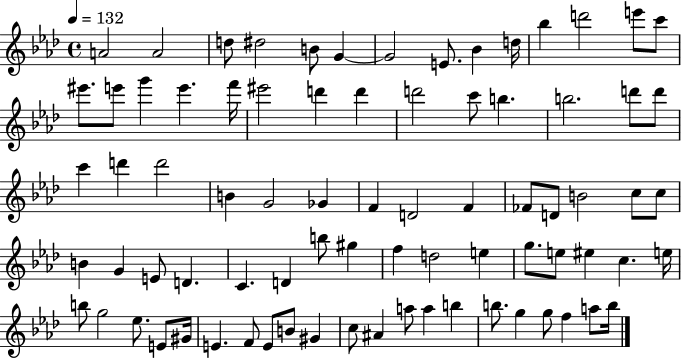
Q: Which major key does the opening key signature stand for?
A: Ab major